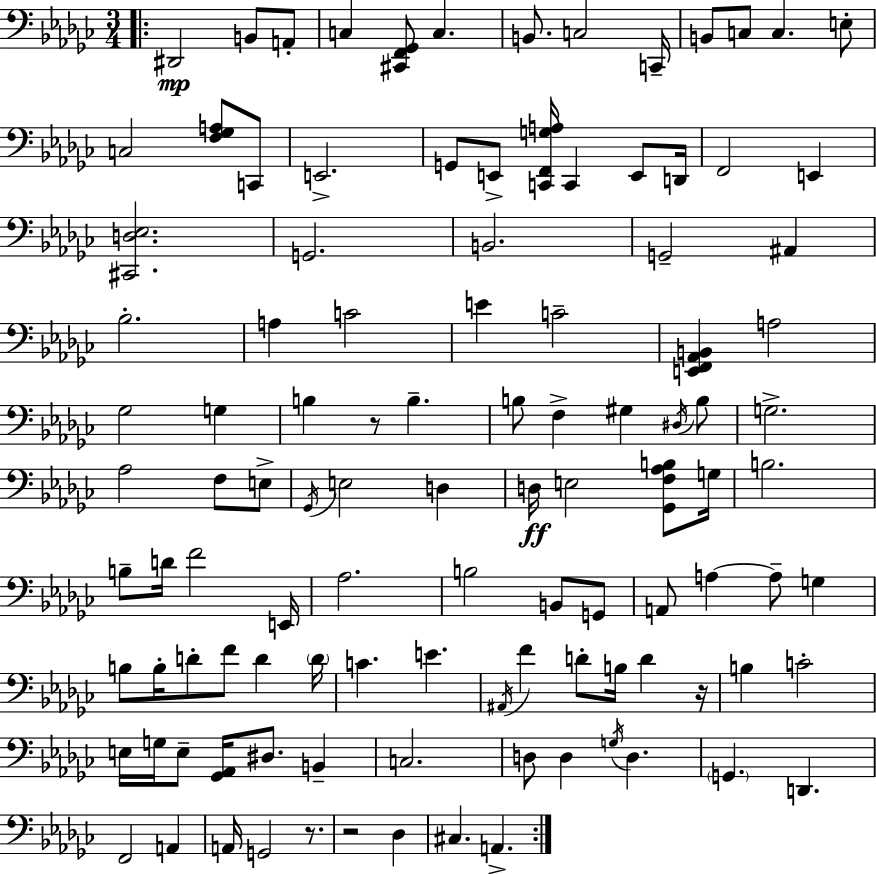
X:1
T:
M:3/4
L:1/8
K:Ebm clef=bass
|: !mp!^D,,4 =B,, .=A,, | =C,2 [^C,,F,,G,,] =C,3 | =B,,3/2 =C,4 !tenuto!=C,,/2 | =B,, =C, =C,3 .=E, |
=C,4 [F,G,=A,] =C,, | !accent!=E,,6 | =G,, !accent!=E,, [=C,,F,,=G,=A,]/2 =C,,2 =E,, =D,,/2 | F,,4 =E,,2 |
[^C,,=D,E,]6 | =G,,6 | =B,,6 | !tenuto!=G,,4 ^A,,2 |
.B,6 | =A,2 =C4 | =E2 !tenuto!=C4 | [=E,,F,,A,,=B,,]2 =A,4 |
G,4 =G,2 | =B,2 z !tenuto!=B,3 | =B, !accent!F,2 ^G,2 {/^D,/2} =B, | !accent!=G,6 |
A,4 F, !accent!=E, | {/G,,/2} =E,4 =D,2 | !ff!=D,/2 =E,4 [G,,F,A,=B,] =G,/2 | =B,6 |
!tenuto!=B, =D/2 F4 =E,,/2 | A,6 | =B,4 =B,, =G,, | =A,, =A,2- !tenuto!=A, =G,2 |
=B, .=B,/2 .=D F =D2 =D/2 | =C3 =E3 | {/^A,,/2} F2 .=D =B,/2 =D2 z/2 | =B,2 .=C4 |
=E,/2 =G,/2 !tenuto!=E, [_G,,A,,]/2 ^D,3/2 !tenuto!=B,,2 | =C,6 | =D, =D,2 {/=G,/2} =D,3 | =G,,3 =D,,3 |
F,,4 =A,,2 | =A,,/2 =G,,4 z3/2 | z4 D,2 | ^C,3 !accent!=A,,3 :|